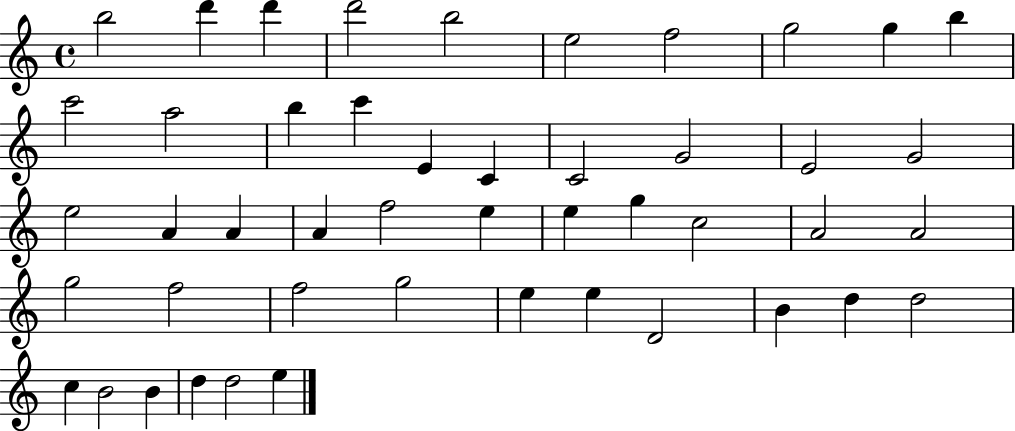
X:1
T:
M:C
L:1/8
K:C
b4 d'2 d'2 | d'4 b4 | e4 f4 | g4 g2 b2 |
c'4 a4 | b2 c'2 E2 C2 | C4 G4 | E4 G4 |
e4 A2 A2 | A2 f4 e2 | e2 g2 c4 | A4 A4 |
g4 f4 | f4 g4 | e2 e2 D4 | B2 d2 d4 |
c2 B4 B2 | d2 d4 e2 |]